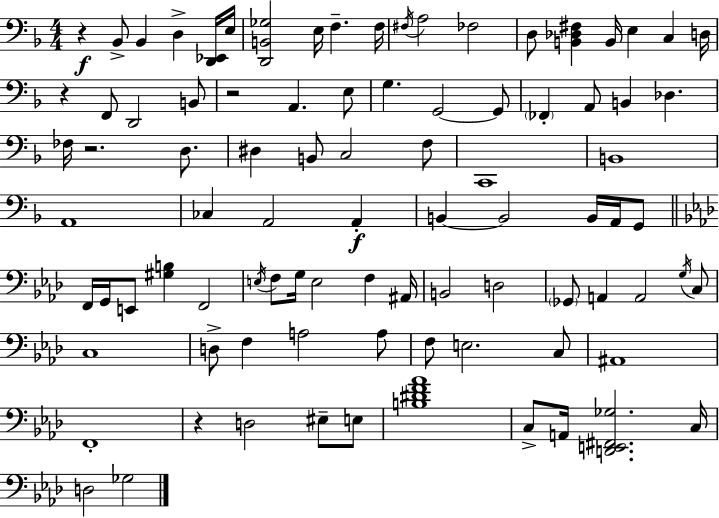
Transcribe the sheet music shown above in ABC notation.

X:1
T:
M:4/4
L:1/8
K:Dm clef=bass
!f!z2 !accent!B,, B,,2 !accent!D,2 [D,,_E,,]/2 =E,/2 | [D,,=B,,_G,]4 E,/2 !tenuto!F,3 F,/2 | {/^F,/2} A,4 _F,4 | D, [=B,,_D,^F,]2 =B,,/2 E,2 C,2 =D,/2 |
z2 F,, D,,4 =B,, | z4 A,,3 E, | G,3 G,,4- G,, | ._F,,2 A,, =B,,2 _D,3 |
_F,/2 z6 D,3/2 | ^D,2 =B,, C,4 F, | C,,8 | =B,,8 |
A,,8 | _C,2 A,,4 !f!.A,,2 | =B,,2- =B,,4 =B,,/2 A,,/2 G,, ||
K:Ab clef=bass
F,,/2 G,,/2 =E,, [^G,=B,]2 F,,4 | {/=E,/2} F, G,/2 =E,4 F,2 ^A,,/2 | =B,,4 =D,4 | _G,, =A,,2 =A,,4 {/=G,/2} C, |
C,8 | !accent!=D, F,2 =A,4 =A, | F, =E,6 C, | ^A,,8 |
.F,,8 | z2 =D,4 !tenuto!^E, =E, | [=B,^DFA]8 | !accent!C, =A,,/2 [=D,,=E,,^F,,_G,]6 C,/2 |
=D,4 _G,4 |]